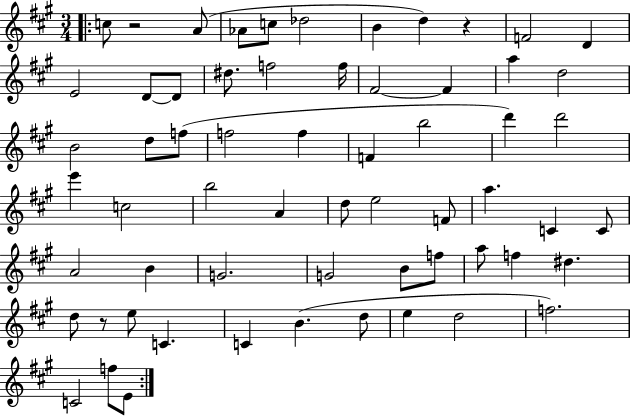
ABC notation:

X:1
T:
M:3/4
L:1/8
K:A
|: =c z4 (A | _A =c _d4 | B2 d2) z2 | =F4 D2 |
E4 D- D | ^d3/2 =f4 =f/2 | F4- F2 | a2 d4 |
B4 d (=f | =f4 =f2 | =F2 b4 | d'2) d'4 |
e'2 =c4 | b4 A2 | d e4 =F | a3 =C2 =C |
A4 B2 | =G6 | =G4 B =f | a =f2 ^d3 |
d z e =C3 | =C2 (B3 d | e2 d4 | =f6) |
=C4 =f E :|